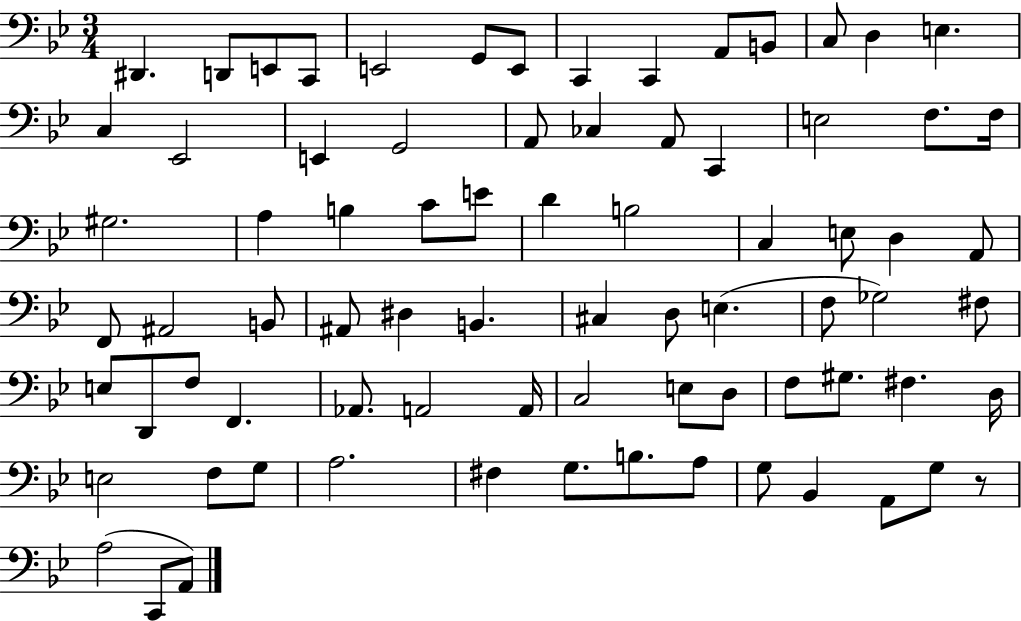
D#2/q. D2/e E2/e C2/e E2/h G2/e E2/e C2/q C2/q A2/e B2/e C3/e D3/q E3/q. C3/q Eb2/h E2/q G2/h A2/e Cb3/q A2/e C2/q E3/h F3/e. F3/s G#3/h. A3/q B3/q C4/e E4/e D4/q B3/h C3/q E3/e D3/q A2/e F2/e A#2/h B2/e A#2/e D#3/q B2/q. C#3/q D3/e E3/q. F3/e Gb3/h F#3/e E3/e D2/e F3/e F2/q. Ab2/e. A2/h A2/s C3/h E3/e D3/e F3/e G#3/e. F#3/q. D3/s E3/h F3/e G3/e A3/h. F#3/q G3/e. B3/e. A3/e G3/e Bb2/q A2/e G3/e R/e A3/h C2/e A2/e